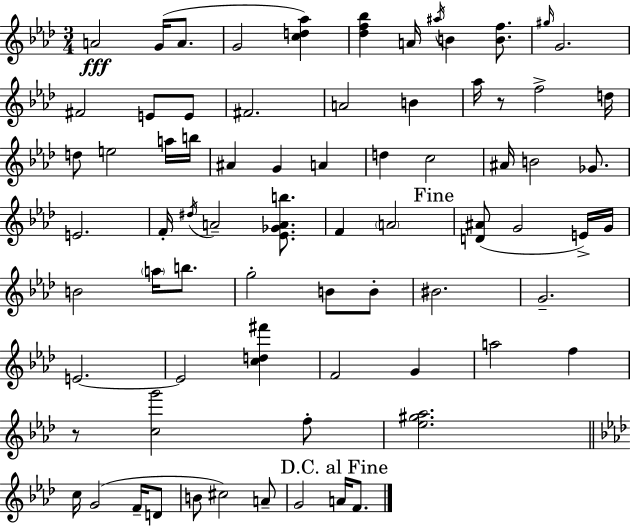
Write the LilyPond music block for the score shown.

{
  \clef treble
  \numericTimeSignature
  \time 3/4
  \key f \minor
  a'2\fff g'16( a'8. | g'2 <c'' d'' aes''>4) | <des'' f'' bes''>4 a'16 \acciaccatura { ais''16 } b'4 <b' f''>8. | \grace { gis''16 } g'2. | \break fis'2 e'8 e'8 | fis'2. | a'2 b'4 | aes''16 r8 f''2-> d''16 | \break d''8 e''2 a''16 b''16 | ais'4 g'4 a'4 | d''4 c''2 | ais'16 b'2 ges'8. | \break e'2. | f'16-. \acciaccatura { dis''16 } a'2-- <ees' ges' a' b''>8. | f'4 \parenthesize a'2 | \once \override Score.RehearsalMark.break-visibility = #begin-of-line-invisible \once \override Score.RehearsalMark.self-alignment-X = #RIGHT \mark "Fine" <d' ais'>8( g'2 e'16->) g'16 | \break b'2 \parenthesize a''16 b''8. | g''2-. b'8 b'8-. | bis'2. | g'2.-- | \break e'2.~ | e'2 <c'' d'' fis'''>4 | f'2 g'4 | a''2 f''4 | \break r8 <c'' g'''>2 f''8-. | <ees'' gis'' aes''>2. | \bar "||" \break \key aes \major c''16 g'2( f'16-- d'8 | b'8 cis''2) a'8-- | g'2 a'16 f'8. | \once \override Score.RehearsalMark.break-visibility = #begin-of-line-invisible \once \override Score.RehearsalMark.self-alignment-X = #RIGHT \mark "D.C. al Fine" \bar "|."
}